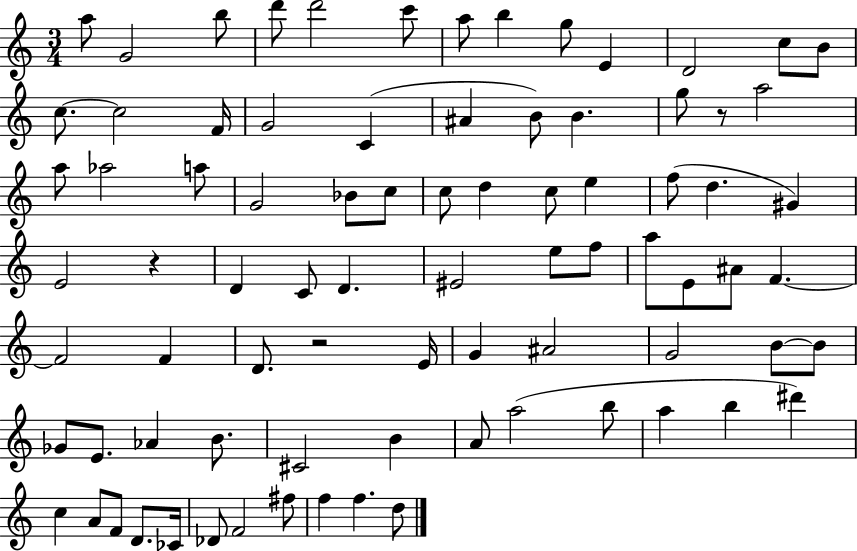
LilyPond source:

{
  \clef treble
  \numericTimeSignature
  \time 3/4
  \key c \major
  a''8 g'2 b''8 | d'''8 d'''2 c'''8 | a''8 b''4 g''8 e'4 | d'2 c''8 b'8 | \break c''8.~ c''2 f'16 | g'2 c'4( | ais'4 b'8) b'4. | g''8 r8 a''2 | \break a''8 aes''2 a''8 | g'2 bes'8 c''8 | c''8 d''4 c''8 e''4 | f''8( d''4. gis'4) | \break e'2 r4 | d'4 c'8 d'4. | eis'2 e''8 f''8 | a''8 e'8 ais'8 f'4.~ | \break f'2 f'4 | d'8. r2 e'16 | g'4 ais'2 | g'2 b'8~ b'8 | \break ges'8 e'8. aes'4 b'8. | cis'2 b'4 | a'8 a''2( b''8 | a''4 b''4 dis'''4) | \break c''4 a'8 f'8 d'8. ces'16 | des'8 f'2 fis''8 | f''4 f''4. d''8 | \bar "|."
}